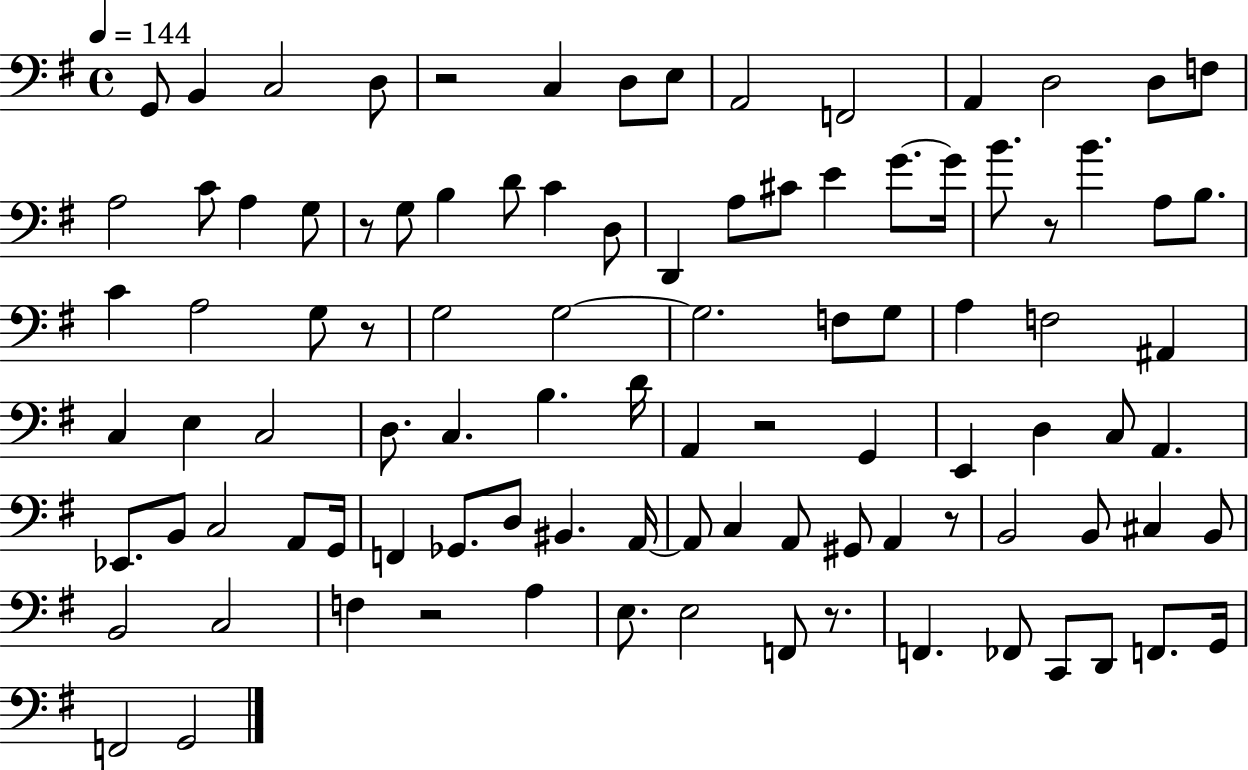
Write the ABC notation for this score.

X:1
T:
M:C
L:1/8
Q:1/4=144
K:G clef=bass
G,, B,,2 C,4 D, | z4 C,2 D, E, | A,,4 =F,,4 | A,,2 D,4 D, =F, |
A,4 C A,2 G, | z G, B,2 D C2 D, | D,,2 A, ^C E2 G3/2- G/2 | B3/2 z B3 A, B,3/2 |
C2 A,4 G, z | G,4 G,4- | G,6 =F, G, | A,2 =F,4 ^A,,2 |
C,2 E,2 C,4 | D,3/2 C,3 B,3 D/2 | A,,2 z4 G,,2 | E,,2 D,2 C, A,,3 |
_E,,3/2 B,, C,4 A,, G,,/2 | =F,,2 _G,,3/2 D, ^B,,3 A,,/2- | A,, C,2 A,, ^G,, A,,2 z | B,,4 B,, ^C,2 B,, |
B,,4 C,4 | =F,2 z4 A,2 | E,3/2 E,4 =F,, z3/2 | =F,,3 _F,, C,, D,, =F,,3/2 G,,/2 |
=F,,4 G,,4 |]